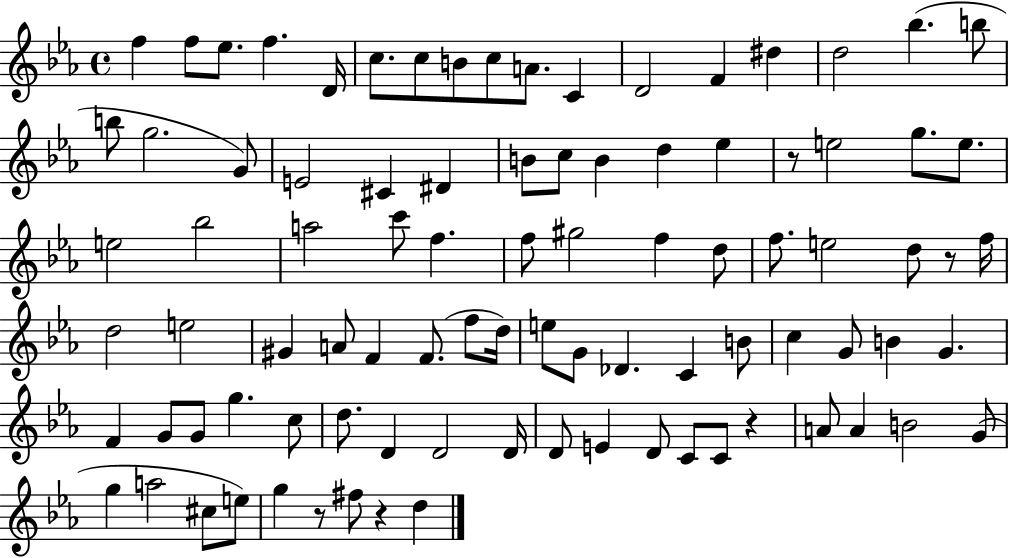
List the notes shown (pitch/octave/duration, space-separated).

F5/q F5/e Eb5/e. F5/q. D4/s C5/e. C5/e B4/e C5/e A4/e. C4/q D4/h F4/q D#5/q D5/h Bb5/q. B5/e B5/e G5/h. G4/e E4/h C#4/q D#4/q B4/e C5/e B4/q D5/q Eb5/q R/e E5/h G5/e. E5/e. E5/h Bb5/h A5/h C6/e F5/q. F5/e G#5/h F5/q D5/e F5/e. E5/h D5/e R/e F5/s D5/h E5/h G#4/q A4/e F4/q F4/e. F5/e D5/s E5/e G4/e Db4/q. C4/q B4/e C5/q G4/e B4/q G4/q. F4/q G4/e G4/e G5/q. C5/e D5/e. D4/q D4/h D4/s D4/e E4/q D4/e C4/e C4/e R/q A4/e A4/q B4/h G4/e G5/q A5/h C#5/e E5/e G5/q R/e F#5/e R/q D5/q